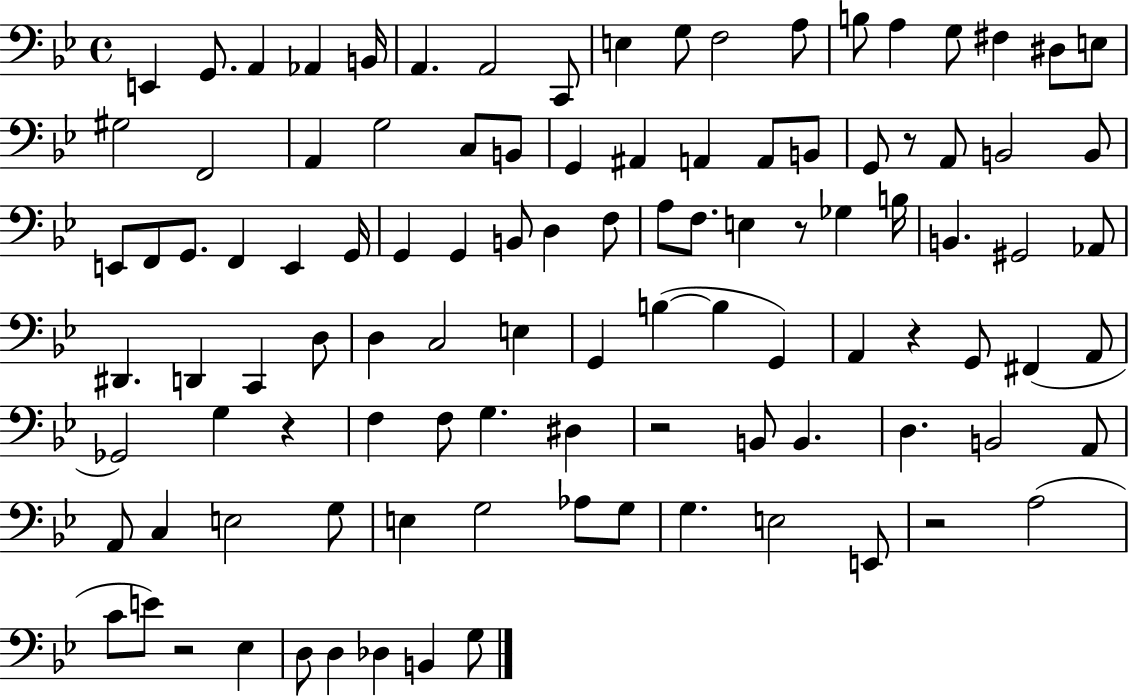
X:1
T:
M:C
L:1/8
K:Bb clef=bass
=E,,2 G,,3/2 A,,2 _A,,2 =B,,/2 | A,,3 A,,4 C,, | =E,2 G, F,4 A, | =B, A,2 G, ^F,2 ^D, =E, |
^G,4 F,,4 | A,,2 G,4 C, =B,, | G,,2 ^A,,2 =A,,2 =A,, =B,, | G,, z A,, =B,,4 =B,, |
=E,, F,, G,,3/2 F,,2 =E,,2 G,,/2 | G,,2 G,,2 =B,, D,2 F, | A, F,3/2 =E,2 z _G,2 =B,/2 | =B,,3 ^G,,4 _A,, |
^D,,3 =D,,2 C,,2 =D, | D,2 C,4 =E,2 | G,,2 (=B,2- =B,2 G,,2) | A,,2 z2 G,, (^F,,2 A,, |
_G,,4) =G,2 z2 | F,2 F, G,3 ^D,2 | z4 =B,, =B,,3 | D,3 =B,,4 A,, |
A,, C,2 =E,4 G, | =E,2 G,4 _A, G, | G,3 =E,4 =E,, | z4 (A,4 |
C =E) z4 _E,2 | D, D,2 _D,2 =B,,2 G, |]